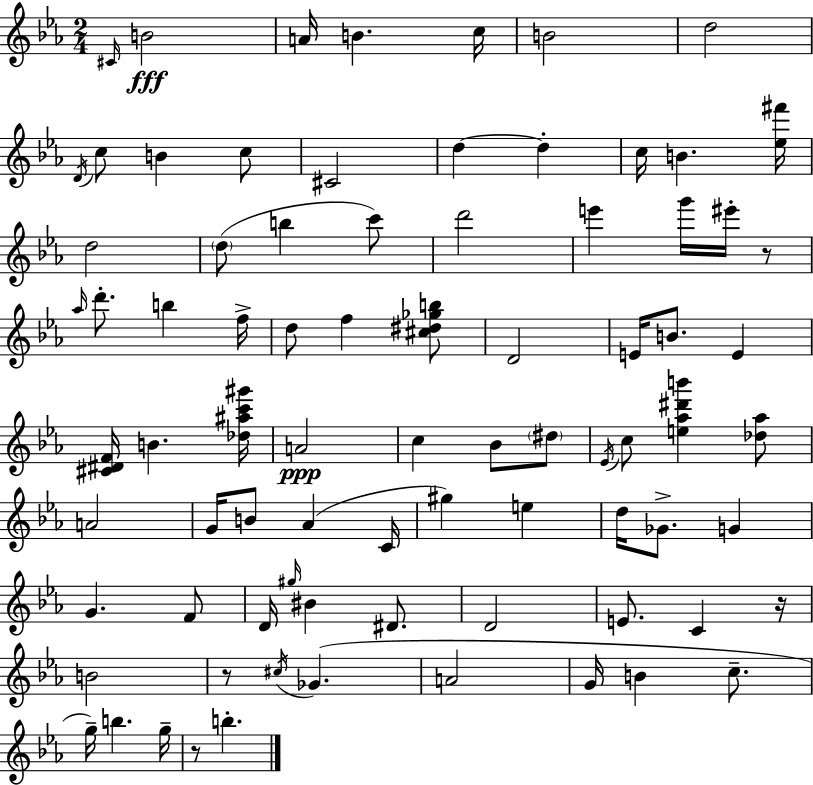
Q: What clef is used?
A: treble